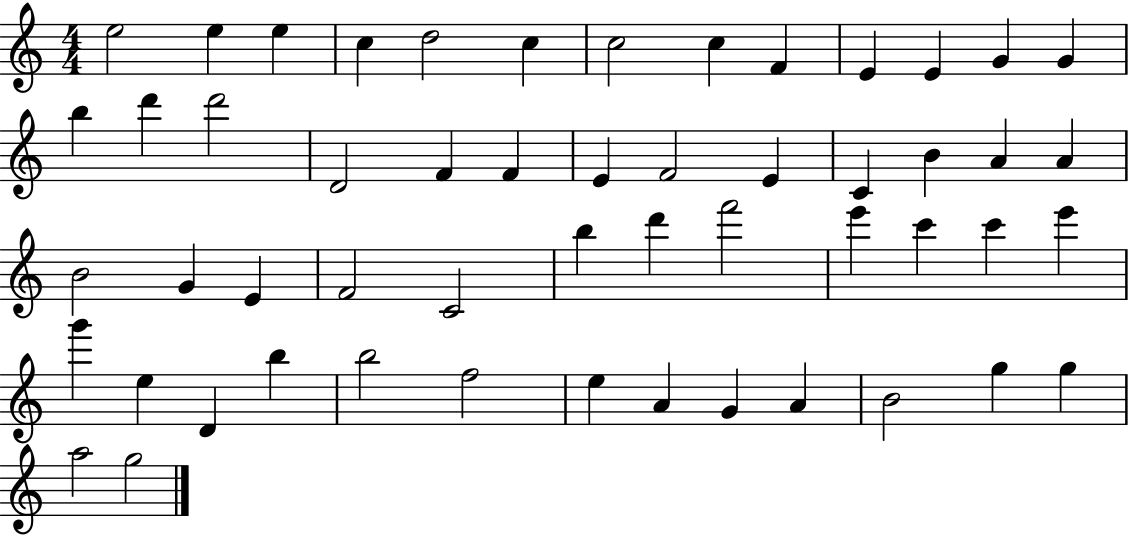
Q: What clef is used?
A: treble